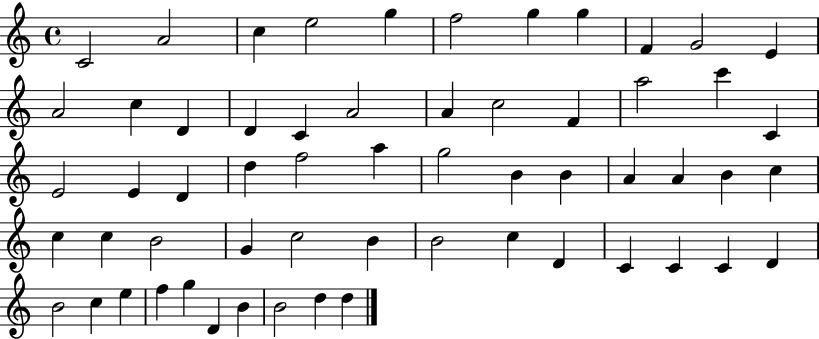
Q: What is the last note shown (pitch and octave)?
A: D5